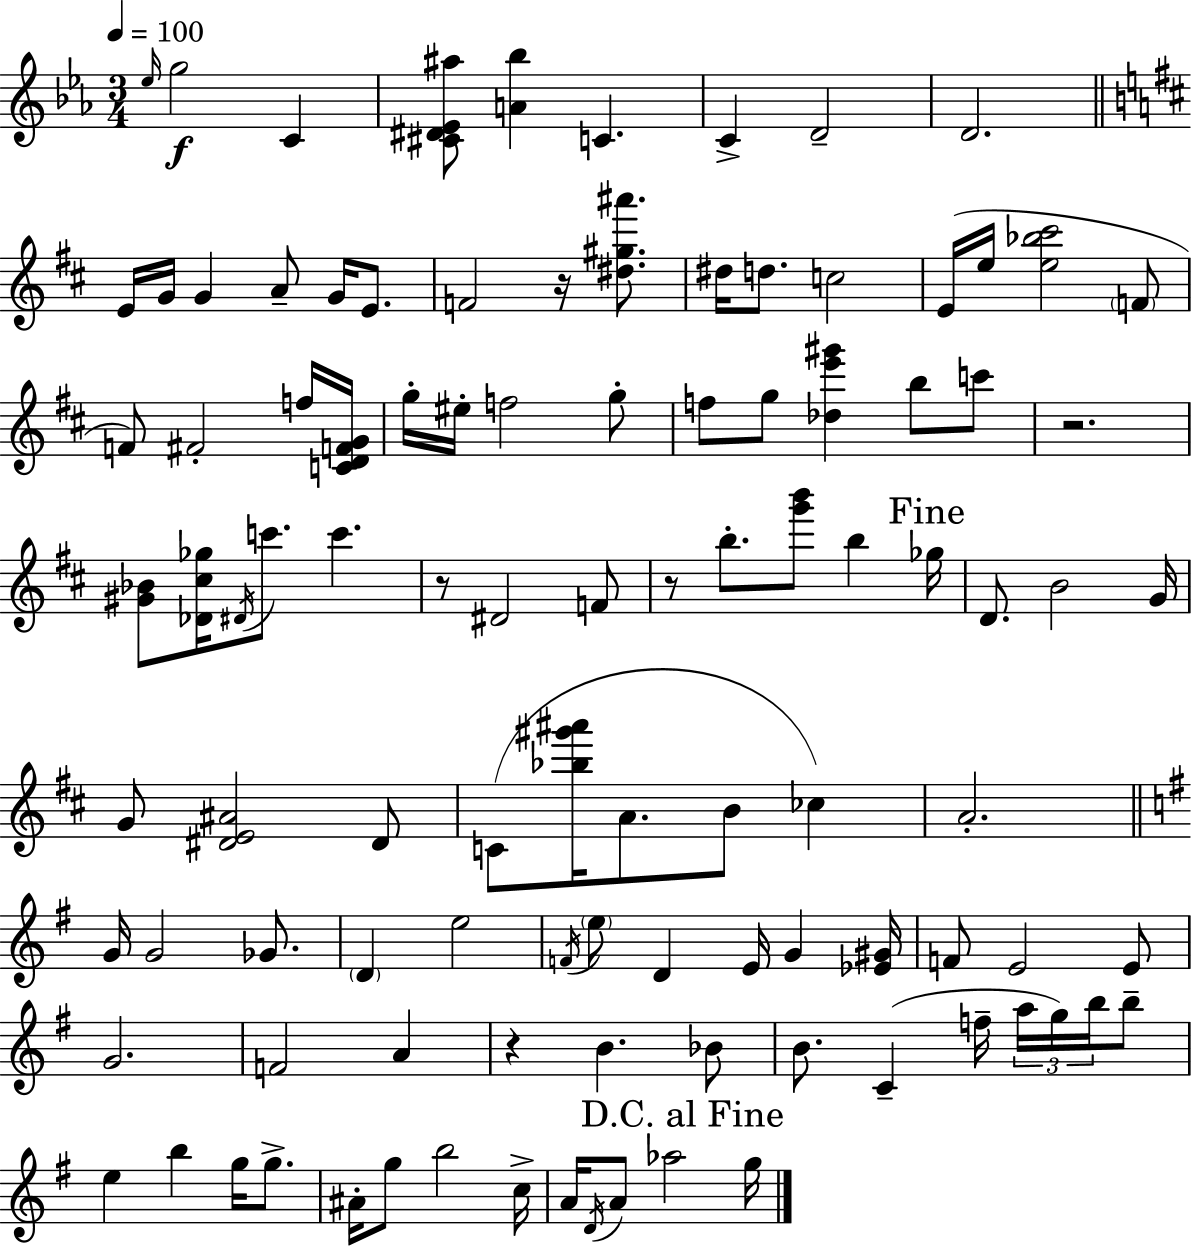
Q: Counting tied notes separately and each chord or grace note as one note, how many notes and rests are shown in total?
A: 104